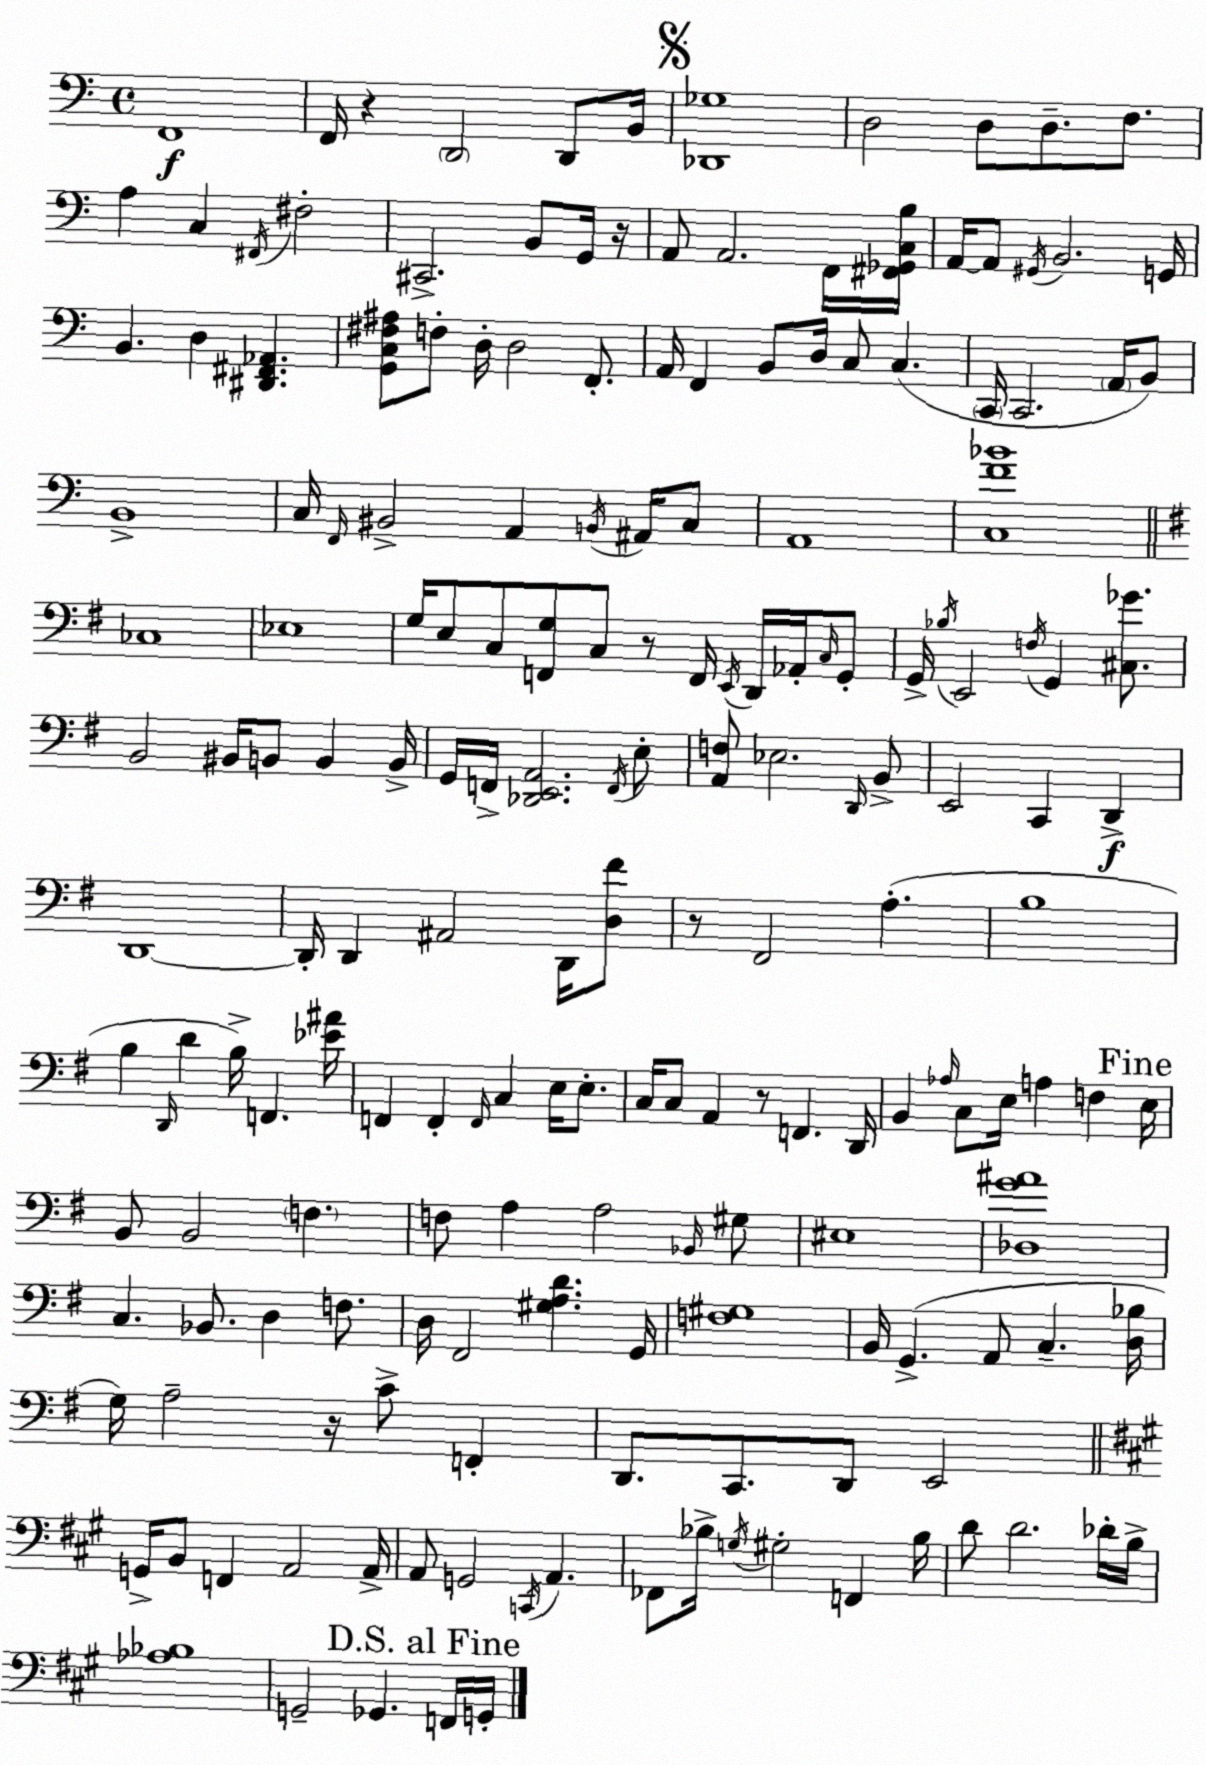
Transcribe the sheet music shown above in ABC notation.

X:1
T:
M:C
L:1/8
K:Am clef=bass
!f!F,,8 | F,,/2 z2 D,,4 D,, B,,/2 !segno!| [_D,,_G,]8 | D,4 D, !tenuto!D,3/2 F,3/2 |
A,2 C,2 {/^F,,/2} .^F,4 | !accent!^C,,6 B,, G,,/2 z/2 | A,, A,,6 F,,/2 [^F,,_G,,C,B,]/2 | A,,/2- A,, {/^G,,/2} B,,6 =G,,/2 |
B,,3 D,2 [^D,,^F,,_A,,]3 | [G,,C,^F,^A,] .=F, .D,/2 D,4 .=F,,3/2 | A,,/2 F,,2 B,, D,/2 C, (C,3 | C,,/2 C,,6 A,,/2 B,,) |
!accent!B,,8 | C,/2 {F,,/2} !accent!^B,,4 A,,2 {/=B,,/2} ^A,,/2 C, | A,,8 | [C,F_B]8 ||
K:Em clef=bass
_C,8 | _E,8 | G,/2 E, C, [=F,,G,] C, z =F,,/2 {/E,,/2} D,,/2 ._A,,/2 {C,/2} .G,, | !accent!G,,/2 {/_B,/2} E,,4 {/=F,/2} G,,2 [^C,_G]3/2 |
B,,4 ^B,,/2 =B,, =B,,2 !accent!=B,,/2 | G,,/2 !accent!=F,,/2 [_D,,E,,A,,]6 {/=F,,/2} .E, | [A,,=F,] _E,6 {D,,/2} !accent!B,, | E,,4 C,,2 !f!!accent!D,,2 |
D,,8- | .D,,/2 D,,2 ^A,,4 D,,/2 [D,F] | z F,,4 (.A,3 | B,8 |
B,2 {D,,/2} D2 !accent!B,/2) =F,,3 [_E^A]/2 | =F,,2 .=F,,2 {=F,,/2} C,2 E,/2 .E,3/2 | C,/2 C, A,,2 z =F,,3 D,,/2 | B,,2 {_A,/2} C, E,/2 =A,2 =F,2 E,/2 "^Fine"|
B,, B,,4 =F,3 | =F, A,2 A,4 {_B,,/2} ^G, | ^E,8 | [_D,G^A]8 |
C,3 _B,,3/2 D,2 =F,3/2 | D,/2 F,,4 [^G,A,D]3 =G,,/2 | [=F,^G,]8 | B,,/2 (!accent!G,,3 A,, !tenuto!C,3 [D,_B,]/2 |
G,/2) !tenuto!A,4 z/2 !accent!C .=F,,2 | D,,3/2 C,,3/2 D,, E,,4 ||
K:A clef=bass
!accent!=G,,/2 B,, =F,,2 A,,4 !accent!A,,/2 | A,, =G,,4 {/=C,,/2} A,,3 | _F,, !accent!_B,/2 {/=G,/2} .^G,4 =F,,2 _B,/2 | D D6 ._D/2 !accent!B,/2 |
[_A,_B,]8 | !tenuto!=G,,4 _G,,3 =F,,/2 .=G,,/2 "^D.S. al Fine"|]